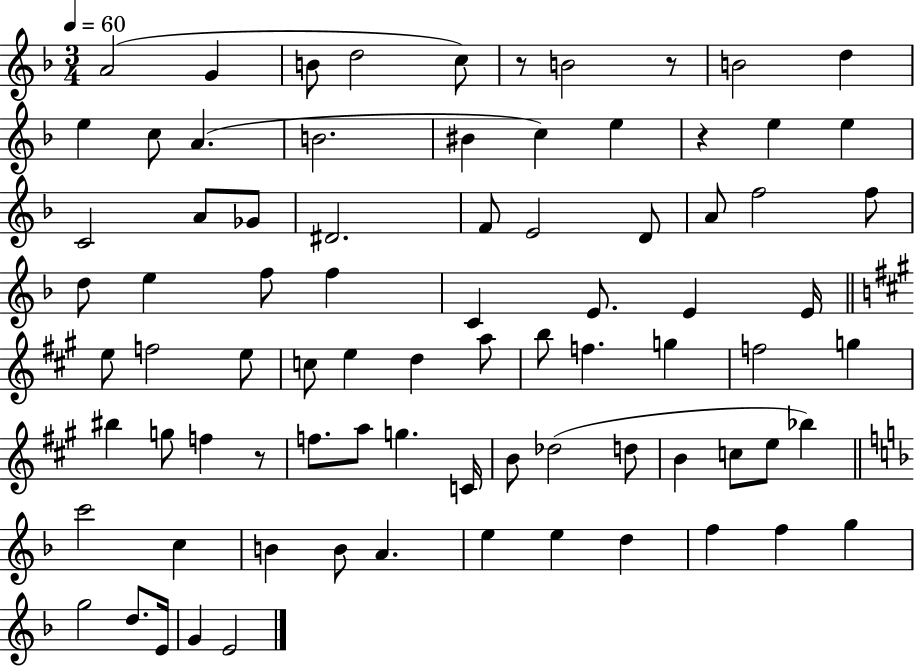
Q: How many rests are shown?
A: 4